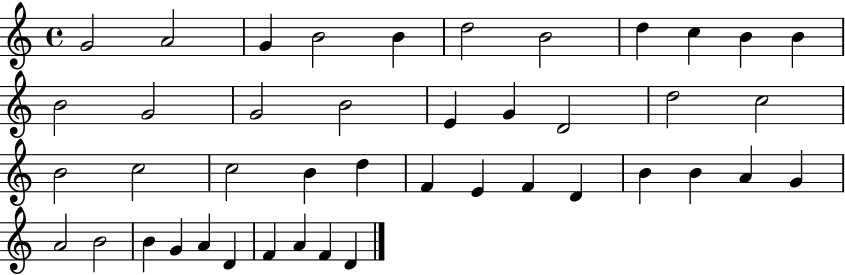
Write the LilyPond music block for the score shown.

{
  \clef treble
  \time 4/4
  \defaultTimeSignature
  \key c \major
  g'2 a'2 | g'4 b'2 b'4 | d''2 b'2 | d''4 c''4 b'4 b'4 | \break b'2 g'2 | g'2 b'2 | e'4 g'4 d'2 | d''2 c''2 | \break b'2 c''2 | c''2 b'4 d''4 | f'4 e'4 f'4 d'4 | b'4 b'4 a'4 g'4 | \break a'2 b'2 | b'4 g'4 a'4 d'4 | f'4 a'4 f'4 d'4 | \bar "|."
}